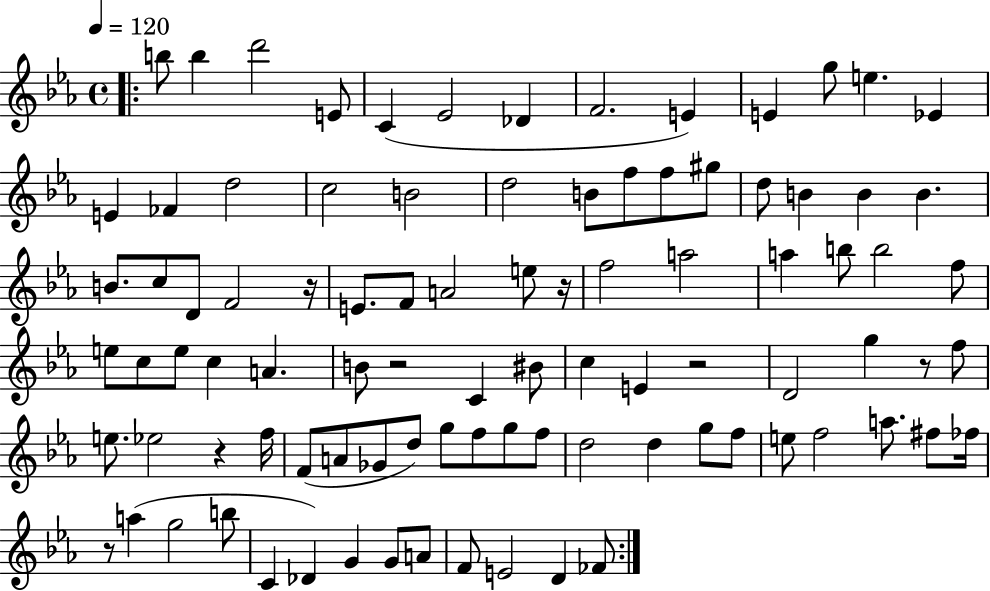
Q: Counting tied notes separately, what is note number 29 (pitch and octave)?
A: C5